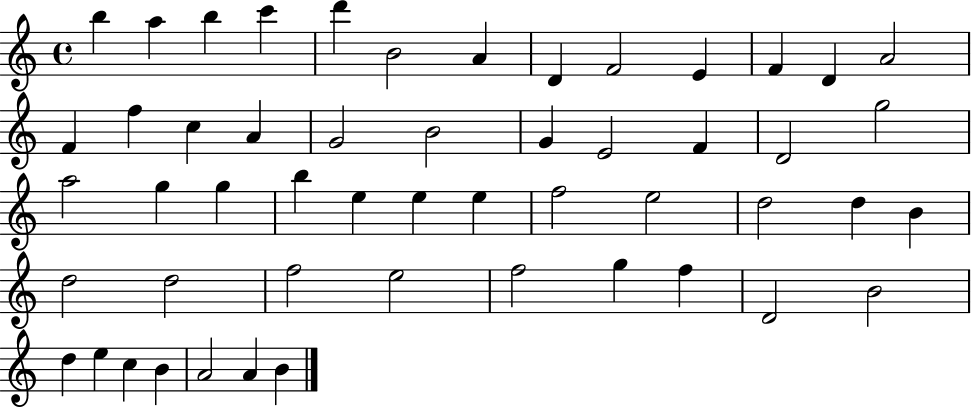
B5/q A5/q B5/q C6/q D6/q B4/h A4/q D4/q F4/h E4/q F4/q D4/q A4/h F4/q F5/q C5/q A4/q G4/h B4/h G4/q E4/h F4/q D4/h G5/h A5/h G5/q G5/q B5/q E5/q E5/q E5/q F5/h E5/h D5/h D5/q B4/q D5/h D5/h F5/h E5/h F5/h G5/q F5/q D4/h B4/h D5/q E5/q C5/q B4/q A4/h A4/q B4/q